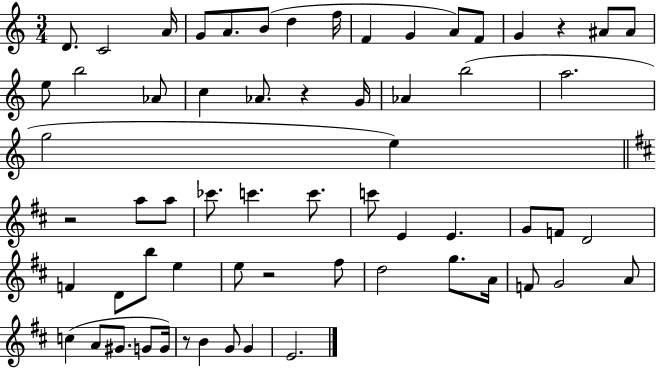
{
  \clef treble
  \numericTimeSignature
  \time 3/4
  \key c \major
  d'8. c'2 a'16 | g'8 a'8. b'8( d''4 f''16 | f'4 g'4 a'8) f'8 | g'4 r4 ais'8 ais'8 | \break e''8 b''2 aes'8 | c''4 aes'8. r4 g'16 | aes'4 b''2( | a''2. | \break g''2 e''4) | \bar "||" \break \key d \major r2 a''8 a''8 | ces'''8. c'''4. c'''8. | c'''8 e'4 e'4. | g'8 f'8 d'2 | \break f'4 d'8 b''8 e''4 | e''8 r2 fis''8 | d''2 g''8. a'16 | f'8 g'2 a'8 | \break c''4( a'8 gis'8. g'8 g'16) | r8 b'4 g'8 g'4 | e'2. | \bar "|."
}